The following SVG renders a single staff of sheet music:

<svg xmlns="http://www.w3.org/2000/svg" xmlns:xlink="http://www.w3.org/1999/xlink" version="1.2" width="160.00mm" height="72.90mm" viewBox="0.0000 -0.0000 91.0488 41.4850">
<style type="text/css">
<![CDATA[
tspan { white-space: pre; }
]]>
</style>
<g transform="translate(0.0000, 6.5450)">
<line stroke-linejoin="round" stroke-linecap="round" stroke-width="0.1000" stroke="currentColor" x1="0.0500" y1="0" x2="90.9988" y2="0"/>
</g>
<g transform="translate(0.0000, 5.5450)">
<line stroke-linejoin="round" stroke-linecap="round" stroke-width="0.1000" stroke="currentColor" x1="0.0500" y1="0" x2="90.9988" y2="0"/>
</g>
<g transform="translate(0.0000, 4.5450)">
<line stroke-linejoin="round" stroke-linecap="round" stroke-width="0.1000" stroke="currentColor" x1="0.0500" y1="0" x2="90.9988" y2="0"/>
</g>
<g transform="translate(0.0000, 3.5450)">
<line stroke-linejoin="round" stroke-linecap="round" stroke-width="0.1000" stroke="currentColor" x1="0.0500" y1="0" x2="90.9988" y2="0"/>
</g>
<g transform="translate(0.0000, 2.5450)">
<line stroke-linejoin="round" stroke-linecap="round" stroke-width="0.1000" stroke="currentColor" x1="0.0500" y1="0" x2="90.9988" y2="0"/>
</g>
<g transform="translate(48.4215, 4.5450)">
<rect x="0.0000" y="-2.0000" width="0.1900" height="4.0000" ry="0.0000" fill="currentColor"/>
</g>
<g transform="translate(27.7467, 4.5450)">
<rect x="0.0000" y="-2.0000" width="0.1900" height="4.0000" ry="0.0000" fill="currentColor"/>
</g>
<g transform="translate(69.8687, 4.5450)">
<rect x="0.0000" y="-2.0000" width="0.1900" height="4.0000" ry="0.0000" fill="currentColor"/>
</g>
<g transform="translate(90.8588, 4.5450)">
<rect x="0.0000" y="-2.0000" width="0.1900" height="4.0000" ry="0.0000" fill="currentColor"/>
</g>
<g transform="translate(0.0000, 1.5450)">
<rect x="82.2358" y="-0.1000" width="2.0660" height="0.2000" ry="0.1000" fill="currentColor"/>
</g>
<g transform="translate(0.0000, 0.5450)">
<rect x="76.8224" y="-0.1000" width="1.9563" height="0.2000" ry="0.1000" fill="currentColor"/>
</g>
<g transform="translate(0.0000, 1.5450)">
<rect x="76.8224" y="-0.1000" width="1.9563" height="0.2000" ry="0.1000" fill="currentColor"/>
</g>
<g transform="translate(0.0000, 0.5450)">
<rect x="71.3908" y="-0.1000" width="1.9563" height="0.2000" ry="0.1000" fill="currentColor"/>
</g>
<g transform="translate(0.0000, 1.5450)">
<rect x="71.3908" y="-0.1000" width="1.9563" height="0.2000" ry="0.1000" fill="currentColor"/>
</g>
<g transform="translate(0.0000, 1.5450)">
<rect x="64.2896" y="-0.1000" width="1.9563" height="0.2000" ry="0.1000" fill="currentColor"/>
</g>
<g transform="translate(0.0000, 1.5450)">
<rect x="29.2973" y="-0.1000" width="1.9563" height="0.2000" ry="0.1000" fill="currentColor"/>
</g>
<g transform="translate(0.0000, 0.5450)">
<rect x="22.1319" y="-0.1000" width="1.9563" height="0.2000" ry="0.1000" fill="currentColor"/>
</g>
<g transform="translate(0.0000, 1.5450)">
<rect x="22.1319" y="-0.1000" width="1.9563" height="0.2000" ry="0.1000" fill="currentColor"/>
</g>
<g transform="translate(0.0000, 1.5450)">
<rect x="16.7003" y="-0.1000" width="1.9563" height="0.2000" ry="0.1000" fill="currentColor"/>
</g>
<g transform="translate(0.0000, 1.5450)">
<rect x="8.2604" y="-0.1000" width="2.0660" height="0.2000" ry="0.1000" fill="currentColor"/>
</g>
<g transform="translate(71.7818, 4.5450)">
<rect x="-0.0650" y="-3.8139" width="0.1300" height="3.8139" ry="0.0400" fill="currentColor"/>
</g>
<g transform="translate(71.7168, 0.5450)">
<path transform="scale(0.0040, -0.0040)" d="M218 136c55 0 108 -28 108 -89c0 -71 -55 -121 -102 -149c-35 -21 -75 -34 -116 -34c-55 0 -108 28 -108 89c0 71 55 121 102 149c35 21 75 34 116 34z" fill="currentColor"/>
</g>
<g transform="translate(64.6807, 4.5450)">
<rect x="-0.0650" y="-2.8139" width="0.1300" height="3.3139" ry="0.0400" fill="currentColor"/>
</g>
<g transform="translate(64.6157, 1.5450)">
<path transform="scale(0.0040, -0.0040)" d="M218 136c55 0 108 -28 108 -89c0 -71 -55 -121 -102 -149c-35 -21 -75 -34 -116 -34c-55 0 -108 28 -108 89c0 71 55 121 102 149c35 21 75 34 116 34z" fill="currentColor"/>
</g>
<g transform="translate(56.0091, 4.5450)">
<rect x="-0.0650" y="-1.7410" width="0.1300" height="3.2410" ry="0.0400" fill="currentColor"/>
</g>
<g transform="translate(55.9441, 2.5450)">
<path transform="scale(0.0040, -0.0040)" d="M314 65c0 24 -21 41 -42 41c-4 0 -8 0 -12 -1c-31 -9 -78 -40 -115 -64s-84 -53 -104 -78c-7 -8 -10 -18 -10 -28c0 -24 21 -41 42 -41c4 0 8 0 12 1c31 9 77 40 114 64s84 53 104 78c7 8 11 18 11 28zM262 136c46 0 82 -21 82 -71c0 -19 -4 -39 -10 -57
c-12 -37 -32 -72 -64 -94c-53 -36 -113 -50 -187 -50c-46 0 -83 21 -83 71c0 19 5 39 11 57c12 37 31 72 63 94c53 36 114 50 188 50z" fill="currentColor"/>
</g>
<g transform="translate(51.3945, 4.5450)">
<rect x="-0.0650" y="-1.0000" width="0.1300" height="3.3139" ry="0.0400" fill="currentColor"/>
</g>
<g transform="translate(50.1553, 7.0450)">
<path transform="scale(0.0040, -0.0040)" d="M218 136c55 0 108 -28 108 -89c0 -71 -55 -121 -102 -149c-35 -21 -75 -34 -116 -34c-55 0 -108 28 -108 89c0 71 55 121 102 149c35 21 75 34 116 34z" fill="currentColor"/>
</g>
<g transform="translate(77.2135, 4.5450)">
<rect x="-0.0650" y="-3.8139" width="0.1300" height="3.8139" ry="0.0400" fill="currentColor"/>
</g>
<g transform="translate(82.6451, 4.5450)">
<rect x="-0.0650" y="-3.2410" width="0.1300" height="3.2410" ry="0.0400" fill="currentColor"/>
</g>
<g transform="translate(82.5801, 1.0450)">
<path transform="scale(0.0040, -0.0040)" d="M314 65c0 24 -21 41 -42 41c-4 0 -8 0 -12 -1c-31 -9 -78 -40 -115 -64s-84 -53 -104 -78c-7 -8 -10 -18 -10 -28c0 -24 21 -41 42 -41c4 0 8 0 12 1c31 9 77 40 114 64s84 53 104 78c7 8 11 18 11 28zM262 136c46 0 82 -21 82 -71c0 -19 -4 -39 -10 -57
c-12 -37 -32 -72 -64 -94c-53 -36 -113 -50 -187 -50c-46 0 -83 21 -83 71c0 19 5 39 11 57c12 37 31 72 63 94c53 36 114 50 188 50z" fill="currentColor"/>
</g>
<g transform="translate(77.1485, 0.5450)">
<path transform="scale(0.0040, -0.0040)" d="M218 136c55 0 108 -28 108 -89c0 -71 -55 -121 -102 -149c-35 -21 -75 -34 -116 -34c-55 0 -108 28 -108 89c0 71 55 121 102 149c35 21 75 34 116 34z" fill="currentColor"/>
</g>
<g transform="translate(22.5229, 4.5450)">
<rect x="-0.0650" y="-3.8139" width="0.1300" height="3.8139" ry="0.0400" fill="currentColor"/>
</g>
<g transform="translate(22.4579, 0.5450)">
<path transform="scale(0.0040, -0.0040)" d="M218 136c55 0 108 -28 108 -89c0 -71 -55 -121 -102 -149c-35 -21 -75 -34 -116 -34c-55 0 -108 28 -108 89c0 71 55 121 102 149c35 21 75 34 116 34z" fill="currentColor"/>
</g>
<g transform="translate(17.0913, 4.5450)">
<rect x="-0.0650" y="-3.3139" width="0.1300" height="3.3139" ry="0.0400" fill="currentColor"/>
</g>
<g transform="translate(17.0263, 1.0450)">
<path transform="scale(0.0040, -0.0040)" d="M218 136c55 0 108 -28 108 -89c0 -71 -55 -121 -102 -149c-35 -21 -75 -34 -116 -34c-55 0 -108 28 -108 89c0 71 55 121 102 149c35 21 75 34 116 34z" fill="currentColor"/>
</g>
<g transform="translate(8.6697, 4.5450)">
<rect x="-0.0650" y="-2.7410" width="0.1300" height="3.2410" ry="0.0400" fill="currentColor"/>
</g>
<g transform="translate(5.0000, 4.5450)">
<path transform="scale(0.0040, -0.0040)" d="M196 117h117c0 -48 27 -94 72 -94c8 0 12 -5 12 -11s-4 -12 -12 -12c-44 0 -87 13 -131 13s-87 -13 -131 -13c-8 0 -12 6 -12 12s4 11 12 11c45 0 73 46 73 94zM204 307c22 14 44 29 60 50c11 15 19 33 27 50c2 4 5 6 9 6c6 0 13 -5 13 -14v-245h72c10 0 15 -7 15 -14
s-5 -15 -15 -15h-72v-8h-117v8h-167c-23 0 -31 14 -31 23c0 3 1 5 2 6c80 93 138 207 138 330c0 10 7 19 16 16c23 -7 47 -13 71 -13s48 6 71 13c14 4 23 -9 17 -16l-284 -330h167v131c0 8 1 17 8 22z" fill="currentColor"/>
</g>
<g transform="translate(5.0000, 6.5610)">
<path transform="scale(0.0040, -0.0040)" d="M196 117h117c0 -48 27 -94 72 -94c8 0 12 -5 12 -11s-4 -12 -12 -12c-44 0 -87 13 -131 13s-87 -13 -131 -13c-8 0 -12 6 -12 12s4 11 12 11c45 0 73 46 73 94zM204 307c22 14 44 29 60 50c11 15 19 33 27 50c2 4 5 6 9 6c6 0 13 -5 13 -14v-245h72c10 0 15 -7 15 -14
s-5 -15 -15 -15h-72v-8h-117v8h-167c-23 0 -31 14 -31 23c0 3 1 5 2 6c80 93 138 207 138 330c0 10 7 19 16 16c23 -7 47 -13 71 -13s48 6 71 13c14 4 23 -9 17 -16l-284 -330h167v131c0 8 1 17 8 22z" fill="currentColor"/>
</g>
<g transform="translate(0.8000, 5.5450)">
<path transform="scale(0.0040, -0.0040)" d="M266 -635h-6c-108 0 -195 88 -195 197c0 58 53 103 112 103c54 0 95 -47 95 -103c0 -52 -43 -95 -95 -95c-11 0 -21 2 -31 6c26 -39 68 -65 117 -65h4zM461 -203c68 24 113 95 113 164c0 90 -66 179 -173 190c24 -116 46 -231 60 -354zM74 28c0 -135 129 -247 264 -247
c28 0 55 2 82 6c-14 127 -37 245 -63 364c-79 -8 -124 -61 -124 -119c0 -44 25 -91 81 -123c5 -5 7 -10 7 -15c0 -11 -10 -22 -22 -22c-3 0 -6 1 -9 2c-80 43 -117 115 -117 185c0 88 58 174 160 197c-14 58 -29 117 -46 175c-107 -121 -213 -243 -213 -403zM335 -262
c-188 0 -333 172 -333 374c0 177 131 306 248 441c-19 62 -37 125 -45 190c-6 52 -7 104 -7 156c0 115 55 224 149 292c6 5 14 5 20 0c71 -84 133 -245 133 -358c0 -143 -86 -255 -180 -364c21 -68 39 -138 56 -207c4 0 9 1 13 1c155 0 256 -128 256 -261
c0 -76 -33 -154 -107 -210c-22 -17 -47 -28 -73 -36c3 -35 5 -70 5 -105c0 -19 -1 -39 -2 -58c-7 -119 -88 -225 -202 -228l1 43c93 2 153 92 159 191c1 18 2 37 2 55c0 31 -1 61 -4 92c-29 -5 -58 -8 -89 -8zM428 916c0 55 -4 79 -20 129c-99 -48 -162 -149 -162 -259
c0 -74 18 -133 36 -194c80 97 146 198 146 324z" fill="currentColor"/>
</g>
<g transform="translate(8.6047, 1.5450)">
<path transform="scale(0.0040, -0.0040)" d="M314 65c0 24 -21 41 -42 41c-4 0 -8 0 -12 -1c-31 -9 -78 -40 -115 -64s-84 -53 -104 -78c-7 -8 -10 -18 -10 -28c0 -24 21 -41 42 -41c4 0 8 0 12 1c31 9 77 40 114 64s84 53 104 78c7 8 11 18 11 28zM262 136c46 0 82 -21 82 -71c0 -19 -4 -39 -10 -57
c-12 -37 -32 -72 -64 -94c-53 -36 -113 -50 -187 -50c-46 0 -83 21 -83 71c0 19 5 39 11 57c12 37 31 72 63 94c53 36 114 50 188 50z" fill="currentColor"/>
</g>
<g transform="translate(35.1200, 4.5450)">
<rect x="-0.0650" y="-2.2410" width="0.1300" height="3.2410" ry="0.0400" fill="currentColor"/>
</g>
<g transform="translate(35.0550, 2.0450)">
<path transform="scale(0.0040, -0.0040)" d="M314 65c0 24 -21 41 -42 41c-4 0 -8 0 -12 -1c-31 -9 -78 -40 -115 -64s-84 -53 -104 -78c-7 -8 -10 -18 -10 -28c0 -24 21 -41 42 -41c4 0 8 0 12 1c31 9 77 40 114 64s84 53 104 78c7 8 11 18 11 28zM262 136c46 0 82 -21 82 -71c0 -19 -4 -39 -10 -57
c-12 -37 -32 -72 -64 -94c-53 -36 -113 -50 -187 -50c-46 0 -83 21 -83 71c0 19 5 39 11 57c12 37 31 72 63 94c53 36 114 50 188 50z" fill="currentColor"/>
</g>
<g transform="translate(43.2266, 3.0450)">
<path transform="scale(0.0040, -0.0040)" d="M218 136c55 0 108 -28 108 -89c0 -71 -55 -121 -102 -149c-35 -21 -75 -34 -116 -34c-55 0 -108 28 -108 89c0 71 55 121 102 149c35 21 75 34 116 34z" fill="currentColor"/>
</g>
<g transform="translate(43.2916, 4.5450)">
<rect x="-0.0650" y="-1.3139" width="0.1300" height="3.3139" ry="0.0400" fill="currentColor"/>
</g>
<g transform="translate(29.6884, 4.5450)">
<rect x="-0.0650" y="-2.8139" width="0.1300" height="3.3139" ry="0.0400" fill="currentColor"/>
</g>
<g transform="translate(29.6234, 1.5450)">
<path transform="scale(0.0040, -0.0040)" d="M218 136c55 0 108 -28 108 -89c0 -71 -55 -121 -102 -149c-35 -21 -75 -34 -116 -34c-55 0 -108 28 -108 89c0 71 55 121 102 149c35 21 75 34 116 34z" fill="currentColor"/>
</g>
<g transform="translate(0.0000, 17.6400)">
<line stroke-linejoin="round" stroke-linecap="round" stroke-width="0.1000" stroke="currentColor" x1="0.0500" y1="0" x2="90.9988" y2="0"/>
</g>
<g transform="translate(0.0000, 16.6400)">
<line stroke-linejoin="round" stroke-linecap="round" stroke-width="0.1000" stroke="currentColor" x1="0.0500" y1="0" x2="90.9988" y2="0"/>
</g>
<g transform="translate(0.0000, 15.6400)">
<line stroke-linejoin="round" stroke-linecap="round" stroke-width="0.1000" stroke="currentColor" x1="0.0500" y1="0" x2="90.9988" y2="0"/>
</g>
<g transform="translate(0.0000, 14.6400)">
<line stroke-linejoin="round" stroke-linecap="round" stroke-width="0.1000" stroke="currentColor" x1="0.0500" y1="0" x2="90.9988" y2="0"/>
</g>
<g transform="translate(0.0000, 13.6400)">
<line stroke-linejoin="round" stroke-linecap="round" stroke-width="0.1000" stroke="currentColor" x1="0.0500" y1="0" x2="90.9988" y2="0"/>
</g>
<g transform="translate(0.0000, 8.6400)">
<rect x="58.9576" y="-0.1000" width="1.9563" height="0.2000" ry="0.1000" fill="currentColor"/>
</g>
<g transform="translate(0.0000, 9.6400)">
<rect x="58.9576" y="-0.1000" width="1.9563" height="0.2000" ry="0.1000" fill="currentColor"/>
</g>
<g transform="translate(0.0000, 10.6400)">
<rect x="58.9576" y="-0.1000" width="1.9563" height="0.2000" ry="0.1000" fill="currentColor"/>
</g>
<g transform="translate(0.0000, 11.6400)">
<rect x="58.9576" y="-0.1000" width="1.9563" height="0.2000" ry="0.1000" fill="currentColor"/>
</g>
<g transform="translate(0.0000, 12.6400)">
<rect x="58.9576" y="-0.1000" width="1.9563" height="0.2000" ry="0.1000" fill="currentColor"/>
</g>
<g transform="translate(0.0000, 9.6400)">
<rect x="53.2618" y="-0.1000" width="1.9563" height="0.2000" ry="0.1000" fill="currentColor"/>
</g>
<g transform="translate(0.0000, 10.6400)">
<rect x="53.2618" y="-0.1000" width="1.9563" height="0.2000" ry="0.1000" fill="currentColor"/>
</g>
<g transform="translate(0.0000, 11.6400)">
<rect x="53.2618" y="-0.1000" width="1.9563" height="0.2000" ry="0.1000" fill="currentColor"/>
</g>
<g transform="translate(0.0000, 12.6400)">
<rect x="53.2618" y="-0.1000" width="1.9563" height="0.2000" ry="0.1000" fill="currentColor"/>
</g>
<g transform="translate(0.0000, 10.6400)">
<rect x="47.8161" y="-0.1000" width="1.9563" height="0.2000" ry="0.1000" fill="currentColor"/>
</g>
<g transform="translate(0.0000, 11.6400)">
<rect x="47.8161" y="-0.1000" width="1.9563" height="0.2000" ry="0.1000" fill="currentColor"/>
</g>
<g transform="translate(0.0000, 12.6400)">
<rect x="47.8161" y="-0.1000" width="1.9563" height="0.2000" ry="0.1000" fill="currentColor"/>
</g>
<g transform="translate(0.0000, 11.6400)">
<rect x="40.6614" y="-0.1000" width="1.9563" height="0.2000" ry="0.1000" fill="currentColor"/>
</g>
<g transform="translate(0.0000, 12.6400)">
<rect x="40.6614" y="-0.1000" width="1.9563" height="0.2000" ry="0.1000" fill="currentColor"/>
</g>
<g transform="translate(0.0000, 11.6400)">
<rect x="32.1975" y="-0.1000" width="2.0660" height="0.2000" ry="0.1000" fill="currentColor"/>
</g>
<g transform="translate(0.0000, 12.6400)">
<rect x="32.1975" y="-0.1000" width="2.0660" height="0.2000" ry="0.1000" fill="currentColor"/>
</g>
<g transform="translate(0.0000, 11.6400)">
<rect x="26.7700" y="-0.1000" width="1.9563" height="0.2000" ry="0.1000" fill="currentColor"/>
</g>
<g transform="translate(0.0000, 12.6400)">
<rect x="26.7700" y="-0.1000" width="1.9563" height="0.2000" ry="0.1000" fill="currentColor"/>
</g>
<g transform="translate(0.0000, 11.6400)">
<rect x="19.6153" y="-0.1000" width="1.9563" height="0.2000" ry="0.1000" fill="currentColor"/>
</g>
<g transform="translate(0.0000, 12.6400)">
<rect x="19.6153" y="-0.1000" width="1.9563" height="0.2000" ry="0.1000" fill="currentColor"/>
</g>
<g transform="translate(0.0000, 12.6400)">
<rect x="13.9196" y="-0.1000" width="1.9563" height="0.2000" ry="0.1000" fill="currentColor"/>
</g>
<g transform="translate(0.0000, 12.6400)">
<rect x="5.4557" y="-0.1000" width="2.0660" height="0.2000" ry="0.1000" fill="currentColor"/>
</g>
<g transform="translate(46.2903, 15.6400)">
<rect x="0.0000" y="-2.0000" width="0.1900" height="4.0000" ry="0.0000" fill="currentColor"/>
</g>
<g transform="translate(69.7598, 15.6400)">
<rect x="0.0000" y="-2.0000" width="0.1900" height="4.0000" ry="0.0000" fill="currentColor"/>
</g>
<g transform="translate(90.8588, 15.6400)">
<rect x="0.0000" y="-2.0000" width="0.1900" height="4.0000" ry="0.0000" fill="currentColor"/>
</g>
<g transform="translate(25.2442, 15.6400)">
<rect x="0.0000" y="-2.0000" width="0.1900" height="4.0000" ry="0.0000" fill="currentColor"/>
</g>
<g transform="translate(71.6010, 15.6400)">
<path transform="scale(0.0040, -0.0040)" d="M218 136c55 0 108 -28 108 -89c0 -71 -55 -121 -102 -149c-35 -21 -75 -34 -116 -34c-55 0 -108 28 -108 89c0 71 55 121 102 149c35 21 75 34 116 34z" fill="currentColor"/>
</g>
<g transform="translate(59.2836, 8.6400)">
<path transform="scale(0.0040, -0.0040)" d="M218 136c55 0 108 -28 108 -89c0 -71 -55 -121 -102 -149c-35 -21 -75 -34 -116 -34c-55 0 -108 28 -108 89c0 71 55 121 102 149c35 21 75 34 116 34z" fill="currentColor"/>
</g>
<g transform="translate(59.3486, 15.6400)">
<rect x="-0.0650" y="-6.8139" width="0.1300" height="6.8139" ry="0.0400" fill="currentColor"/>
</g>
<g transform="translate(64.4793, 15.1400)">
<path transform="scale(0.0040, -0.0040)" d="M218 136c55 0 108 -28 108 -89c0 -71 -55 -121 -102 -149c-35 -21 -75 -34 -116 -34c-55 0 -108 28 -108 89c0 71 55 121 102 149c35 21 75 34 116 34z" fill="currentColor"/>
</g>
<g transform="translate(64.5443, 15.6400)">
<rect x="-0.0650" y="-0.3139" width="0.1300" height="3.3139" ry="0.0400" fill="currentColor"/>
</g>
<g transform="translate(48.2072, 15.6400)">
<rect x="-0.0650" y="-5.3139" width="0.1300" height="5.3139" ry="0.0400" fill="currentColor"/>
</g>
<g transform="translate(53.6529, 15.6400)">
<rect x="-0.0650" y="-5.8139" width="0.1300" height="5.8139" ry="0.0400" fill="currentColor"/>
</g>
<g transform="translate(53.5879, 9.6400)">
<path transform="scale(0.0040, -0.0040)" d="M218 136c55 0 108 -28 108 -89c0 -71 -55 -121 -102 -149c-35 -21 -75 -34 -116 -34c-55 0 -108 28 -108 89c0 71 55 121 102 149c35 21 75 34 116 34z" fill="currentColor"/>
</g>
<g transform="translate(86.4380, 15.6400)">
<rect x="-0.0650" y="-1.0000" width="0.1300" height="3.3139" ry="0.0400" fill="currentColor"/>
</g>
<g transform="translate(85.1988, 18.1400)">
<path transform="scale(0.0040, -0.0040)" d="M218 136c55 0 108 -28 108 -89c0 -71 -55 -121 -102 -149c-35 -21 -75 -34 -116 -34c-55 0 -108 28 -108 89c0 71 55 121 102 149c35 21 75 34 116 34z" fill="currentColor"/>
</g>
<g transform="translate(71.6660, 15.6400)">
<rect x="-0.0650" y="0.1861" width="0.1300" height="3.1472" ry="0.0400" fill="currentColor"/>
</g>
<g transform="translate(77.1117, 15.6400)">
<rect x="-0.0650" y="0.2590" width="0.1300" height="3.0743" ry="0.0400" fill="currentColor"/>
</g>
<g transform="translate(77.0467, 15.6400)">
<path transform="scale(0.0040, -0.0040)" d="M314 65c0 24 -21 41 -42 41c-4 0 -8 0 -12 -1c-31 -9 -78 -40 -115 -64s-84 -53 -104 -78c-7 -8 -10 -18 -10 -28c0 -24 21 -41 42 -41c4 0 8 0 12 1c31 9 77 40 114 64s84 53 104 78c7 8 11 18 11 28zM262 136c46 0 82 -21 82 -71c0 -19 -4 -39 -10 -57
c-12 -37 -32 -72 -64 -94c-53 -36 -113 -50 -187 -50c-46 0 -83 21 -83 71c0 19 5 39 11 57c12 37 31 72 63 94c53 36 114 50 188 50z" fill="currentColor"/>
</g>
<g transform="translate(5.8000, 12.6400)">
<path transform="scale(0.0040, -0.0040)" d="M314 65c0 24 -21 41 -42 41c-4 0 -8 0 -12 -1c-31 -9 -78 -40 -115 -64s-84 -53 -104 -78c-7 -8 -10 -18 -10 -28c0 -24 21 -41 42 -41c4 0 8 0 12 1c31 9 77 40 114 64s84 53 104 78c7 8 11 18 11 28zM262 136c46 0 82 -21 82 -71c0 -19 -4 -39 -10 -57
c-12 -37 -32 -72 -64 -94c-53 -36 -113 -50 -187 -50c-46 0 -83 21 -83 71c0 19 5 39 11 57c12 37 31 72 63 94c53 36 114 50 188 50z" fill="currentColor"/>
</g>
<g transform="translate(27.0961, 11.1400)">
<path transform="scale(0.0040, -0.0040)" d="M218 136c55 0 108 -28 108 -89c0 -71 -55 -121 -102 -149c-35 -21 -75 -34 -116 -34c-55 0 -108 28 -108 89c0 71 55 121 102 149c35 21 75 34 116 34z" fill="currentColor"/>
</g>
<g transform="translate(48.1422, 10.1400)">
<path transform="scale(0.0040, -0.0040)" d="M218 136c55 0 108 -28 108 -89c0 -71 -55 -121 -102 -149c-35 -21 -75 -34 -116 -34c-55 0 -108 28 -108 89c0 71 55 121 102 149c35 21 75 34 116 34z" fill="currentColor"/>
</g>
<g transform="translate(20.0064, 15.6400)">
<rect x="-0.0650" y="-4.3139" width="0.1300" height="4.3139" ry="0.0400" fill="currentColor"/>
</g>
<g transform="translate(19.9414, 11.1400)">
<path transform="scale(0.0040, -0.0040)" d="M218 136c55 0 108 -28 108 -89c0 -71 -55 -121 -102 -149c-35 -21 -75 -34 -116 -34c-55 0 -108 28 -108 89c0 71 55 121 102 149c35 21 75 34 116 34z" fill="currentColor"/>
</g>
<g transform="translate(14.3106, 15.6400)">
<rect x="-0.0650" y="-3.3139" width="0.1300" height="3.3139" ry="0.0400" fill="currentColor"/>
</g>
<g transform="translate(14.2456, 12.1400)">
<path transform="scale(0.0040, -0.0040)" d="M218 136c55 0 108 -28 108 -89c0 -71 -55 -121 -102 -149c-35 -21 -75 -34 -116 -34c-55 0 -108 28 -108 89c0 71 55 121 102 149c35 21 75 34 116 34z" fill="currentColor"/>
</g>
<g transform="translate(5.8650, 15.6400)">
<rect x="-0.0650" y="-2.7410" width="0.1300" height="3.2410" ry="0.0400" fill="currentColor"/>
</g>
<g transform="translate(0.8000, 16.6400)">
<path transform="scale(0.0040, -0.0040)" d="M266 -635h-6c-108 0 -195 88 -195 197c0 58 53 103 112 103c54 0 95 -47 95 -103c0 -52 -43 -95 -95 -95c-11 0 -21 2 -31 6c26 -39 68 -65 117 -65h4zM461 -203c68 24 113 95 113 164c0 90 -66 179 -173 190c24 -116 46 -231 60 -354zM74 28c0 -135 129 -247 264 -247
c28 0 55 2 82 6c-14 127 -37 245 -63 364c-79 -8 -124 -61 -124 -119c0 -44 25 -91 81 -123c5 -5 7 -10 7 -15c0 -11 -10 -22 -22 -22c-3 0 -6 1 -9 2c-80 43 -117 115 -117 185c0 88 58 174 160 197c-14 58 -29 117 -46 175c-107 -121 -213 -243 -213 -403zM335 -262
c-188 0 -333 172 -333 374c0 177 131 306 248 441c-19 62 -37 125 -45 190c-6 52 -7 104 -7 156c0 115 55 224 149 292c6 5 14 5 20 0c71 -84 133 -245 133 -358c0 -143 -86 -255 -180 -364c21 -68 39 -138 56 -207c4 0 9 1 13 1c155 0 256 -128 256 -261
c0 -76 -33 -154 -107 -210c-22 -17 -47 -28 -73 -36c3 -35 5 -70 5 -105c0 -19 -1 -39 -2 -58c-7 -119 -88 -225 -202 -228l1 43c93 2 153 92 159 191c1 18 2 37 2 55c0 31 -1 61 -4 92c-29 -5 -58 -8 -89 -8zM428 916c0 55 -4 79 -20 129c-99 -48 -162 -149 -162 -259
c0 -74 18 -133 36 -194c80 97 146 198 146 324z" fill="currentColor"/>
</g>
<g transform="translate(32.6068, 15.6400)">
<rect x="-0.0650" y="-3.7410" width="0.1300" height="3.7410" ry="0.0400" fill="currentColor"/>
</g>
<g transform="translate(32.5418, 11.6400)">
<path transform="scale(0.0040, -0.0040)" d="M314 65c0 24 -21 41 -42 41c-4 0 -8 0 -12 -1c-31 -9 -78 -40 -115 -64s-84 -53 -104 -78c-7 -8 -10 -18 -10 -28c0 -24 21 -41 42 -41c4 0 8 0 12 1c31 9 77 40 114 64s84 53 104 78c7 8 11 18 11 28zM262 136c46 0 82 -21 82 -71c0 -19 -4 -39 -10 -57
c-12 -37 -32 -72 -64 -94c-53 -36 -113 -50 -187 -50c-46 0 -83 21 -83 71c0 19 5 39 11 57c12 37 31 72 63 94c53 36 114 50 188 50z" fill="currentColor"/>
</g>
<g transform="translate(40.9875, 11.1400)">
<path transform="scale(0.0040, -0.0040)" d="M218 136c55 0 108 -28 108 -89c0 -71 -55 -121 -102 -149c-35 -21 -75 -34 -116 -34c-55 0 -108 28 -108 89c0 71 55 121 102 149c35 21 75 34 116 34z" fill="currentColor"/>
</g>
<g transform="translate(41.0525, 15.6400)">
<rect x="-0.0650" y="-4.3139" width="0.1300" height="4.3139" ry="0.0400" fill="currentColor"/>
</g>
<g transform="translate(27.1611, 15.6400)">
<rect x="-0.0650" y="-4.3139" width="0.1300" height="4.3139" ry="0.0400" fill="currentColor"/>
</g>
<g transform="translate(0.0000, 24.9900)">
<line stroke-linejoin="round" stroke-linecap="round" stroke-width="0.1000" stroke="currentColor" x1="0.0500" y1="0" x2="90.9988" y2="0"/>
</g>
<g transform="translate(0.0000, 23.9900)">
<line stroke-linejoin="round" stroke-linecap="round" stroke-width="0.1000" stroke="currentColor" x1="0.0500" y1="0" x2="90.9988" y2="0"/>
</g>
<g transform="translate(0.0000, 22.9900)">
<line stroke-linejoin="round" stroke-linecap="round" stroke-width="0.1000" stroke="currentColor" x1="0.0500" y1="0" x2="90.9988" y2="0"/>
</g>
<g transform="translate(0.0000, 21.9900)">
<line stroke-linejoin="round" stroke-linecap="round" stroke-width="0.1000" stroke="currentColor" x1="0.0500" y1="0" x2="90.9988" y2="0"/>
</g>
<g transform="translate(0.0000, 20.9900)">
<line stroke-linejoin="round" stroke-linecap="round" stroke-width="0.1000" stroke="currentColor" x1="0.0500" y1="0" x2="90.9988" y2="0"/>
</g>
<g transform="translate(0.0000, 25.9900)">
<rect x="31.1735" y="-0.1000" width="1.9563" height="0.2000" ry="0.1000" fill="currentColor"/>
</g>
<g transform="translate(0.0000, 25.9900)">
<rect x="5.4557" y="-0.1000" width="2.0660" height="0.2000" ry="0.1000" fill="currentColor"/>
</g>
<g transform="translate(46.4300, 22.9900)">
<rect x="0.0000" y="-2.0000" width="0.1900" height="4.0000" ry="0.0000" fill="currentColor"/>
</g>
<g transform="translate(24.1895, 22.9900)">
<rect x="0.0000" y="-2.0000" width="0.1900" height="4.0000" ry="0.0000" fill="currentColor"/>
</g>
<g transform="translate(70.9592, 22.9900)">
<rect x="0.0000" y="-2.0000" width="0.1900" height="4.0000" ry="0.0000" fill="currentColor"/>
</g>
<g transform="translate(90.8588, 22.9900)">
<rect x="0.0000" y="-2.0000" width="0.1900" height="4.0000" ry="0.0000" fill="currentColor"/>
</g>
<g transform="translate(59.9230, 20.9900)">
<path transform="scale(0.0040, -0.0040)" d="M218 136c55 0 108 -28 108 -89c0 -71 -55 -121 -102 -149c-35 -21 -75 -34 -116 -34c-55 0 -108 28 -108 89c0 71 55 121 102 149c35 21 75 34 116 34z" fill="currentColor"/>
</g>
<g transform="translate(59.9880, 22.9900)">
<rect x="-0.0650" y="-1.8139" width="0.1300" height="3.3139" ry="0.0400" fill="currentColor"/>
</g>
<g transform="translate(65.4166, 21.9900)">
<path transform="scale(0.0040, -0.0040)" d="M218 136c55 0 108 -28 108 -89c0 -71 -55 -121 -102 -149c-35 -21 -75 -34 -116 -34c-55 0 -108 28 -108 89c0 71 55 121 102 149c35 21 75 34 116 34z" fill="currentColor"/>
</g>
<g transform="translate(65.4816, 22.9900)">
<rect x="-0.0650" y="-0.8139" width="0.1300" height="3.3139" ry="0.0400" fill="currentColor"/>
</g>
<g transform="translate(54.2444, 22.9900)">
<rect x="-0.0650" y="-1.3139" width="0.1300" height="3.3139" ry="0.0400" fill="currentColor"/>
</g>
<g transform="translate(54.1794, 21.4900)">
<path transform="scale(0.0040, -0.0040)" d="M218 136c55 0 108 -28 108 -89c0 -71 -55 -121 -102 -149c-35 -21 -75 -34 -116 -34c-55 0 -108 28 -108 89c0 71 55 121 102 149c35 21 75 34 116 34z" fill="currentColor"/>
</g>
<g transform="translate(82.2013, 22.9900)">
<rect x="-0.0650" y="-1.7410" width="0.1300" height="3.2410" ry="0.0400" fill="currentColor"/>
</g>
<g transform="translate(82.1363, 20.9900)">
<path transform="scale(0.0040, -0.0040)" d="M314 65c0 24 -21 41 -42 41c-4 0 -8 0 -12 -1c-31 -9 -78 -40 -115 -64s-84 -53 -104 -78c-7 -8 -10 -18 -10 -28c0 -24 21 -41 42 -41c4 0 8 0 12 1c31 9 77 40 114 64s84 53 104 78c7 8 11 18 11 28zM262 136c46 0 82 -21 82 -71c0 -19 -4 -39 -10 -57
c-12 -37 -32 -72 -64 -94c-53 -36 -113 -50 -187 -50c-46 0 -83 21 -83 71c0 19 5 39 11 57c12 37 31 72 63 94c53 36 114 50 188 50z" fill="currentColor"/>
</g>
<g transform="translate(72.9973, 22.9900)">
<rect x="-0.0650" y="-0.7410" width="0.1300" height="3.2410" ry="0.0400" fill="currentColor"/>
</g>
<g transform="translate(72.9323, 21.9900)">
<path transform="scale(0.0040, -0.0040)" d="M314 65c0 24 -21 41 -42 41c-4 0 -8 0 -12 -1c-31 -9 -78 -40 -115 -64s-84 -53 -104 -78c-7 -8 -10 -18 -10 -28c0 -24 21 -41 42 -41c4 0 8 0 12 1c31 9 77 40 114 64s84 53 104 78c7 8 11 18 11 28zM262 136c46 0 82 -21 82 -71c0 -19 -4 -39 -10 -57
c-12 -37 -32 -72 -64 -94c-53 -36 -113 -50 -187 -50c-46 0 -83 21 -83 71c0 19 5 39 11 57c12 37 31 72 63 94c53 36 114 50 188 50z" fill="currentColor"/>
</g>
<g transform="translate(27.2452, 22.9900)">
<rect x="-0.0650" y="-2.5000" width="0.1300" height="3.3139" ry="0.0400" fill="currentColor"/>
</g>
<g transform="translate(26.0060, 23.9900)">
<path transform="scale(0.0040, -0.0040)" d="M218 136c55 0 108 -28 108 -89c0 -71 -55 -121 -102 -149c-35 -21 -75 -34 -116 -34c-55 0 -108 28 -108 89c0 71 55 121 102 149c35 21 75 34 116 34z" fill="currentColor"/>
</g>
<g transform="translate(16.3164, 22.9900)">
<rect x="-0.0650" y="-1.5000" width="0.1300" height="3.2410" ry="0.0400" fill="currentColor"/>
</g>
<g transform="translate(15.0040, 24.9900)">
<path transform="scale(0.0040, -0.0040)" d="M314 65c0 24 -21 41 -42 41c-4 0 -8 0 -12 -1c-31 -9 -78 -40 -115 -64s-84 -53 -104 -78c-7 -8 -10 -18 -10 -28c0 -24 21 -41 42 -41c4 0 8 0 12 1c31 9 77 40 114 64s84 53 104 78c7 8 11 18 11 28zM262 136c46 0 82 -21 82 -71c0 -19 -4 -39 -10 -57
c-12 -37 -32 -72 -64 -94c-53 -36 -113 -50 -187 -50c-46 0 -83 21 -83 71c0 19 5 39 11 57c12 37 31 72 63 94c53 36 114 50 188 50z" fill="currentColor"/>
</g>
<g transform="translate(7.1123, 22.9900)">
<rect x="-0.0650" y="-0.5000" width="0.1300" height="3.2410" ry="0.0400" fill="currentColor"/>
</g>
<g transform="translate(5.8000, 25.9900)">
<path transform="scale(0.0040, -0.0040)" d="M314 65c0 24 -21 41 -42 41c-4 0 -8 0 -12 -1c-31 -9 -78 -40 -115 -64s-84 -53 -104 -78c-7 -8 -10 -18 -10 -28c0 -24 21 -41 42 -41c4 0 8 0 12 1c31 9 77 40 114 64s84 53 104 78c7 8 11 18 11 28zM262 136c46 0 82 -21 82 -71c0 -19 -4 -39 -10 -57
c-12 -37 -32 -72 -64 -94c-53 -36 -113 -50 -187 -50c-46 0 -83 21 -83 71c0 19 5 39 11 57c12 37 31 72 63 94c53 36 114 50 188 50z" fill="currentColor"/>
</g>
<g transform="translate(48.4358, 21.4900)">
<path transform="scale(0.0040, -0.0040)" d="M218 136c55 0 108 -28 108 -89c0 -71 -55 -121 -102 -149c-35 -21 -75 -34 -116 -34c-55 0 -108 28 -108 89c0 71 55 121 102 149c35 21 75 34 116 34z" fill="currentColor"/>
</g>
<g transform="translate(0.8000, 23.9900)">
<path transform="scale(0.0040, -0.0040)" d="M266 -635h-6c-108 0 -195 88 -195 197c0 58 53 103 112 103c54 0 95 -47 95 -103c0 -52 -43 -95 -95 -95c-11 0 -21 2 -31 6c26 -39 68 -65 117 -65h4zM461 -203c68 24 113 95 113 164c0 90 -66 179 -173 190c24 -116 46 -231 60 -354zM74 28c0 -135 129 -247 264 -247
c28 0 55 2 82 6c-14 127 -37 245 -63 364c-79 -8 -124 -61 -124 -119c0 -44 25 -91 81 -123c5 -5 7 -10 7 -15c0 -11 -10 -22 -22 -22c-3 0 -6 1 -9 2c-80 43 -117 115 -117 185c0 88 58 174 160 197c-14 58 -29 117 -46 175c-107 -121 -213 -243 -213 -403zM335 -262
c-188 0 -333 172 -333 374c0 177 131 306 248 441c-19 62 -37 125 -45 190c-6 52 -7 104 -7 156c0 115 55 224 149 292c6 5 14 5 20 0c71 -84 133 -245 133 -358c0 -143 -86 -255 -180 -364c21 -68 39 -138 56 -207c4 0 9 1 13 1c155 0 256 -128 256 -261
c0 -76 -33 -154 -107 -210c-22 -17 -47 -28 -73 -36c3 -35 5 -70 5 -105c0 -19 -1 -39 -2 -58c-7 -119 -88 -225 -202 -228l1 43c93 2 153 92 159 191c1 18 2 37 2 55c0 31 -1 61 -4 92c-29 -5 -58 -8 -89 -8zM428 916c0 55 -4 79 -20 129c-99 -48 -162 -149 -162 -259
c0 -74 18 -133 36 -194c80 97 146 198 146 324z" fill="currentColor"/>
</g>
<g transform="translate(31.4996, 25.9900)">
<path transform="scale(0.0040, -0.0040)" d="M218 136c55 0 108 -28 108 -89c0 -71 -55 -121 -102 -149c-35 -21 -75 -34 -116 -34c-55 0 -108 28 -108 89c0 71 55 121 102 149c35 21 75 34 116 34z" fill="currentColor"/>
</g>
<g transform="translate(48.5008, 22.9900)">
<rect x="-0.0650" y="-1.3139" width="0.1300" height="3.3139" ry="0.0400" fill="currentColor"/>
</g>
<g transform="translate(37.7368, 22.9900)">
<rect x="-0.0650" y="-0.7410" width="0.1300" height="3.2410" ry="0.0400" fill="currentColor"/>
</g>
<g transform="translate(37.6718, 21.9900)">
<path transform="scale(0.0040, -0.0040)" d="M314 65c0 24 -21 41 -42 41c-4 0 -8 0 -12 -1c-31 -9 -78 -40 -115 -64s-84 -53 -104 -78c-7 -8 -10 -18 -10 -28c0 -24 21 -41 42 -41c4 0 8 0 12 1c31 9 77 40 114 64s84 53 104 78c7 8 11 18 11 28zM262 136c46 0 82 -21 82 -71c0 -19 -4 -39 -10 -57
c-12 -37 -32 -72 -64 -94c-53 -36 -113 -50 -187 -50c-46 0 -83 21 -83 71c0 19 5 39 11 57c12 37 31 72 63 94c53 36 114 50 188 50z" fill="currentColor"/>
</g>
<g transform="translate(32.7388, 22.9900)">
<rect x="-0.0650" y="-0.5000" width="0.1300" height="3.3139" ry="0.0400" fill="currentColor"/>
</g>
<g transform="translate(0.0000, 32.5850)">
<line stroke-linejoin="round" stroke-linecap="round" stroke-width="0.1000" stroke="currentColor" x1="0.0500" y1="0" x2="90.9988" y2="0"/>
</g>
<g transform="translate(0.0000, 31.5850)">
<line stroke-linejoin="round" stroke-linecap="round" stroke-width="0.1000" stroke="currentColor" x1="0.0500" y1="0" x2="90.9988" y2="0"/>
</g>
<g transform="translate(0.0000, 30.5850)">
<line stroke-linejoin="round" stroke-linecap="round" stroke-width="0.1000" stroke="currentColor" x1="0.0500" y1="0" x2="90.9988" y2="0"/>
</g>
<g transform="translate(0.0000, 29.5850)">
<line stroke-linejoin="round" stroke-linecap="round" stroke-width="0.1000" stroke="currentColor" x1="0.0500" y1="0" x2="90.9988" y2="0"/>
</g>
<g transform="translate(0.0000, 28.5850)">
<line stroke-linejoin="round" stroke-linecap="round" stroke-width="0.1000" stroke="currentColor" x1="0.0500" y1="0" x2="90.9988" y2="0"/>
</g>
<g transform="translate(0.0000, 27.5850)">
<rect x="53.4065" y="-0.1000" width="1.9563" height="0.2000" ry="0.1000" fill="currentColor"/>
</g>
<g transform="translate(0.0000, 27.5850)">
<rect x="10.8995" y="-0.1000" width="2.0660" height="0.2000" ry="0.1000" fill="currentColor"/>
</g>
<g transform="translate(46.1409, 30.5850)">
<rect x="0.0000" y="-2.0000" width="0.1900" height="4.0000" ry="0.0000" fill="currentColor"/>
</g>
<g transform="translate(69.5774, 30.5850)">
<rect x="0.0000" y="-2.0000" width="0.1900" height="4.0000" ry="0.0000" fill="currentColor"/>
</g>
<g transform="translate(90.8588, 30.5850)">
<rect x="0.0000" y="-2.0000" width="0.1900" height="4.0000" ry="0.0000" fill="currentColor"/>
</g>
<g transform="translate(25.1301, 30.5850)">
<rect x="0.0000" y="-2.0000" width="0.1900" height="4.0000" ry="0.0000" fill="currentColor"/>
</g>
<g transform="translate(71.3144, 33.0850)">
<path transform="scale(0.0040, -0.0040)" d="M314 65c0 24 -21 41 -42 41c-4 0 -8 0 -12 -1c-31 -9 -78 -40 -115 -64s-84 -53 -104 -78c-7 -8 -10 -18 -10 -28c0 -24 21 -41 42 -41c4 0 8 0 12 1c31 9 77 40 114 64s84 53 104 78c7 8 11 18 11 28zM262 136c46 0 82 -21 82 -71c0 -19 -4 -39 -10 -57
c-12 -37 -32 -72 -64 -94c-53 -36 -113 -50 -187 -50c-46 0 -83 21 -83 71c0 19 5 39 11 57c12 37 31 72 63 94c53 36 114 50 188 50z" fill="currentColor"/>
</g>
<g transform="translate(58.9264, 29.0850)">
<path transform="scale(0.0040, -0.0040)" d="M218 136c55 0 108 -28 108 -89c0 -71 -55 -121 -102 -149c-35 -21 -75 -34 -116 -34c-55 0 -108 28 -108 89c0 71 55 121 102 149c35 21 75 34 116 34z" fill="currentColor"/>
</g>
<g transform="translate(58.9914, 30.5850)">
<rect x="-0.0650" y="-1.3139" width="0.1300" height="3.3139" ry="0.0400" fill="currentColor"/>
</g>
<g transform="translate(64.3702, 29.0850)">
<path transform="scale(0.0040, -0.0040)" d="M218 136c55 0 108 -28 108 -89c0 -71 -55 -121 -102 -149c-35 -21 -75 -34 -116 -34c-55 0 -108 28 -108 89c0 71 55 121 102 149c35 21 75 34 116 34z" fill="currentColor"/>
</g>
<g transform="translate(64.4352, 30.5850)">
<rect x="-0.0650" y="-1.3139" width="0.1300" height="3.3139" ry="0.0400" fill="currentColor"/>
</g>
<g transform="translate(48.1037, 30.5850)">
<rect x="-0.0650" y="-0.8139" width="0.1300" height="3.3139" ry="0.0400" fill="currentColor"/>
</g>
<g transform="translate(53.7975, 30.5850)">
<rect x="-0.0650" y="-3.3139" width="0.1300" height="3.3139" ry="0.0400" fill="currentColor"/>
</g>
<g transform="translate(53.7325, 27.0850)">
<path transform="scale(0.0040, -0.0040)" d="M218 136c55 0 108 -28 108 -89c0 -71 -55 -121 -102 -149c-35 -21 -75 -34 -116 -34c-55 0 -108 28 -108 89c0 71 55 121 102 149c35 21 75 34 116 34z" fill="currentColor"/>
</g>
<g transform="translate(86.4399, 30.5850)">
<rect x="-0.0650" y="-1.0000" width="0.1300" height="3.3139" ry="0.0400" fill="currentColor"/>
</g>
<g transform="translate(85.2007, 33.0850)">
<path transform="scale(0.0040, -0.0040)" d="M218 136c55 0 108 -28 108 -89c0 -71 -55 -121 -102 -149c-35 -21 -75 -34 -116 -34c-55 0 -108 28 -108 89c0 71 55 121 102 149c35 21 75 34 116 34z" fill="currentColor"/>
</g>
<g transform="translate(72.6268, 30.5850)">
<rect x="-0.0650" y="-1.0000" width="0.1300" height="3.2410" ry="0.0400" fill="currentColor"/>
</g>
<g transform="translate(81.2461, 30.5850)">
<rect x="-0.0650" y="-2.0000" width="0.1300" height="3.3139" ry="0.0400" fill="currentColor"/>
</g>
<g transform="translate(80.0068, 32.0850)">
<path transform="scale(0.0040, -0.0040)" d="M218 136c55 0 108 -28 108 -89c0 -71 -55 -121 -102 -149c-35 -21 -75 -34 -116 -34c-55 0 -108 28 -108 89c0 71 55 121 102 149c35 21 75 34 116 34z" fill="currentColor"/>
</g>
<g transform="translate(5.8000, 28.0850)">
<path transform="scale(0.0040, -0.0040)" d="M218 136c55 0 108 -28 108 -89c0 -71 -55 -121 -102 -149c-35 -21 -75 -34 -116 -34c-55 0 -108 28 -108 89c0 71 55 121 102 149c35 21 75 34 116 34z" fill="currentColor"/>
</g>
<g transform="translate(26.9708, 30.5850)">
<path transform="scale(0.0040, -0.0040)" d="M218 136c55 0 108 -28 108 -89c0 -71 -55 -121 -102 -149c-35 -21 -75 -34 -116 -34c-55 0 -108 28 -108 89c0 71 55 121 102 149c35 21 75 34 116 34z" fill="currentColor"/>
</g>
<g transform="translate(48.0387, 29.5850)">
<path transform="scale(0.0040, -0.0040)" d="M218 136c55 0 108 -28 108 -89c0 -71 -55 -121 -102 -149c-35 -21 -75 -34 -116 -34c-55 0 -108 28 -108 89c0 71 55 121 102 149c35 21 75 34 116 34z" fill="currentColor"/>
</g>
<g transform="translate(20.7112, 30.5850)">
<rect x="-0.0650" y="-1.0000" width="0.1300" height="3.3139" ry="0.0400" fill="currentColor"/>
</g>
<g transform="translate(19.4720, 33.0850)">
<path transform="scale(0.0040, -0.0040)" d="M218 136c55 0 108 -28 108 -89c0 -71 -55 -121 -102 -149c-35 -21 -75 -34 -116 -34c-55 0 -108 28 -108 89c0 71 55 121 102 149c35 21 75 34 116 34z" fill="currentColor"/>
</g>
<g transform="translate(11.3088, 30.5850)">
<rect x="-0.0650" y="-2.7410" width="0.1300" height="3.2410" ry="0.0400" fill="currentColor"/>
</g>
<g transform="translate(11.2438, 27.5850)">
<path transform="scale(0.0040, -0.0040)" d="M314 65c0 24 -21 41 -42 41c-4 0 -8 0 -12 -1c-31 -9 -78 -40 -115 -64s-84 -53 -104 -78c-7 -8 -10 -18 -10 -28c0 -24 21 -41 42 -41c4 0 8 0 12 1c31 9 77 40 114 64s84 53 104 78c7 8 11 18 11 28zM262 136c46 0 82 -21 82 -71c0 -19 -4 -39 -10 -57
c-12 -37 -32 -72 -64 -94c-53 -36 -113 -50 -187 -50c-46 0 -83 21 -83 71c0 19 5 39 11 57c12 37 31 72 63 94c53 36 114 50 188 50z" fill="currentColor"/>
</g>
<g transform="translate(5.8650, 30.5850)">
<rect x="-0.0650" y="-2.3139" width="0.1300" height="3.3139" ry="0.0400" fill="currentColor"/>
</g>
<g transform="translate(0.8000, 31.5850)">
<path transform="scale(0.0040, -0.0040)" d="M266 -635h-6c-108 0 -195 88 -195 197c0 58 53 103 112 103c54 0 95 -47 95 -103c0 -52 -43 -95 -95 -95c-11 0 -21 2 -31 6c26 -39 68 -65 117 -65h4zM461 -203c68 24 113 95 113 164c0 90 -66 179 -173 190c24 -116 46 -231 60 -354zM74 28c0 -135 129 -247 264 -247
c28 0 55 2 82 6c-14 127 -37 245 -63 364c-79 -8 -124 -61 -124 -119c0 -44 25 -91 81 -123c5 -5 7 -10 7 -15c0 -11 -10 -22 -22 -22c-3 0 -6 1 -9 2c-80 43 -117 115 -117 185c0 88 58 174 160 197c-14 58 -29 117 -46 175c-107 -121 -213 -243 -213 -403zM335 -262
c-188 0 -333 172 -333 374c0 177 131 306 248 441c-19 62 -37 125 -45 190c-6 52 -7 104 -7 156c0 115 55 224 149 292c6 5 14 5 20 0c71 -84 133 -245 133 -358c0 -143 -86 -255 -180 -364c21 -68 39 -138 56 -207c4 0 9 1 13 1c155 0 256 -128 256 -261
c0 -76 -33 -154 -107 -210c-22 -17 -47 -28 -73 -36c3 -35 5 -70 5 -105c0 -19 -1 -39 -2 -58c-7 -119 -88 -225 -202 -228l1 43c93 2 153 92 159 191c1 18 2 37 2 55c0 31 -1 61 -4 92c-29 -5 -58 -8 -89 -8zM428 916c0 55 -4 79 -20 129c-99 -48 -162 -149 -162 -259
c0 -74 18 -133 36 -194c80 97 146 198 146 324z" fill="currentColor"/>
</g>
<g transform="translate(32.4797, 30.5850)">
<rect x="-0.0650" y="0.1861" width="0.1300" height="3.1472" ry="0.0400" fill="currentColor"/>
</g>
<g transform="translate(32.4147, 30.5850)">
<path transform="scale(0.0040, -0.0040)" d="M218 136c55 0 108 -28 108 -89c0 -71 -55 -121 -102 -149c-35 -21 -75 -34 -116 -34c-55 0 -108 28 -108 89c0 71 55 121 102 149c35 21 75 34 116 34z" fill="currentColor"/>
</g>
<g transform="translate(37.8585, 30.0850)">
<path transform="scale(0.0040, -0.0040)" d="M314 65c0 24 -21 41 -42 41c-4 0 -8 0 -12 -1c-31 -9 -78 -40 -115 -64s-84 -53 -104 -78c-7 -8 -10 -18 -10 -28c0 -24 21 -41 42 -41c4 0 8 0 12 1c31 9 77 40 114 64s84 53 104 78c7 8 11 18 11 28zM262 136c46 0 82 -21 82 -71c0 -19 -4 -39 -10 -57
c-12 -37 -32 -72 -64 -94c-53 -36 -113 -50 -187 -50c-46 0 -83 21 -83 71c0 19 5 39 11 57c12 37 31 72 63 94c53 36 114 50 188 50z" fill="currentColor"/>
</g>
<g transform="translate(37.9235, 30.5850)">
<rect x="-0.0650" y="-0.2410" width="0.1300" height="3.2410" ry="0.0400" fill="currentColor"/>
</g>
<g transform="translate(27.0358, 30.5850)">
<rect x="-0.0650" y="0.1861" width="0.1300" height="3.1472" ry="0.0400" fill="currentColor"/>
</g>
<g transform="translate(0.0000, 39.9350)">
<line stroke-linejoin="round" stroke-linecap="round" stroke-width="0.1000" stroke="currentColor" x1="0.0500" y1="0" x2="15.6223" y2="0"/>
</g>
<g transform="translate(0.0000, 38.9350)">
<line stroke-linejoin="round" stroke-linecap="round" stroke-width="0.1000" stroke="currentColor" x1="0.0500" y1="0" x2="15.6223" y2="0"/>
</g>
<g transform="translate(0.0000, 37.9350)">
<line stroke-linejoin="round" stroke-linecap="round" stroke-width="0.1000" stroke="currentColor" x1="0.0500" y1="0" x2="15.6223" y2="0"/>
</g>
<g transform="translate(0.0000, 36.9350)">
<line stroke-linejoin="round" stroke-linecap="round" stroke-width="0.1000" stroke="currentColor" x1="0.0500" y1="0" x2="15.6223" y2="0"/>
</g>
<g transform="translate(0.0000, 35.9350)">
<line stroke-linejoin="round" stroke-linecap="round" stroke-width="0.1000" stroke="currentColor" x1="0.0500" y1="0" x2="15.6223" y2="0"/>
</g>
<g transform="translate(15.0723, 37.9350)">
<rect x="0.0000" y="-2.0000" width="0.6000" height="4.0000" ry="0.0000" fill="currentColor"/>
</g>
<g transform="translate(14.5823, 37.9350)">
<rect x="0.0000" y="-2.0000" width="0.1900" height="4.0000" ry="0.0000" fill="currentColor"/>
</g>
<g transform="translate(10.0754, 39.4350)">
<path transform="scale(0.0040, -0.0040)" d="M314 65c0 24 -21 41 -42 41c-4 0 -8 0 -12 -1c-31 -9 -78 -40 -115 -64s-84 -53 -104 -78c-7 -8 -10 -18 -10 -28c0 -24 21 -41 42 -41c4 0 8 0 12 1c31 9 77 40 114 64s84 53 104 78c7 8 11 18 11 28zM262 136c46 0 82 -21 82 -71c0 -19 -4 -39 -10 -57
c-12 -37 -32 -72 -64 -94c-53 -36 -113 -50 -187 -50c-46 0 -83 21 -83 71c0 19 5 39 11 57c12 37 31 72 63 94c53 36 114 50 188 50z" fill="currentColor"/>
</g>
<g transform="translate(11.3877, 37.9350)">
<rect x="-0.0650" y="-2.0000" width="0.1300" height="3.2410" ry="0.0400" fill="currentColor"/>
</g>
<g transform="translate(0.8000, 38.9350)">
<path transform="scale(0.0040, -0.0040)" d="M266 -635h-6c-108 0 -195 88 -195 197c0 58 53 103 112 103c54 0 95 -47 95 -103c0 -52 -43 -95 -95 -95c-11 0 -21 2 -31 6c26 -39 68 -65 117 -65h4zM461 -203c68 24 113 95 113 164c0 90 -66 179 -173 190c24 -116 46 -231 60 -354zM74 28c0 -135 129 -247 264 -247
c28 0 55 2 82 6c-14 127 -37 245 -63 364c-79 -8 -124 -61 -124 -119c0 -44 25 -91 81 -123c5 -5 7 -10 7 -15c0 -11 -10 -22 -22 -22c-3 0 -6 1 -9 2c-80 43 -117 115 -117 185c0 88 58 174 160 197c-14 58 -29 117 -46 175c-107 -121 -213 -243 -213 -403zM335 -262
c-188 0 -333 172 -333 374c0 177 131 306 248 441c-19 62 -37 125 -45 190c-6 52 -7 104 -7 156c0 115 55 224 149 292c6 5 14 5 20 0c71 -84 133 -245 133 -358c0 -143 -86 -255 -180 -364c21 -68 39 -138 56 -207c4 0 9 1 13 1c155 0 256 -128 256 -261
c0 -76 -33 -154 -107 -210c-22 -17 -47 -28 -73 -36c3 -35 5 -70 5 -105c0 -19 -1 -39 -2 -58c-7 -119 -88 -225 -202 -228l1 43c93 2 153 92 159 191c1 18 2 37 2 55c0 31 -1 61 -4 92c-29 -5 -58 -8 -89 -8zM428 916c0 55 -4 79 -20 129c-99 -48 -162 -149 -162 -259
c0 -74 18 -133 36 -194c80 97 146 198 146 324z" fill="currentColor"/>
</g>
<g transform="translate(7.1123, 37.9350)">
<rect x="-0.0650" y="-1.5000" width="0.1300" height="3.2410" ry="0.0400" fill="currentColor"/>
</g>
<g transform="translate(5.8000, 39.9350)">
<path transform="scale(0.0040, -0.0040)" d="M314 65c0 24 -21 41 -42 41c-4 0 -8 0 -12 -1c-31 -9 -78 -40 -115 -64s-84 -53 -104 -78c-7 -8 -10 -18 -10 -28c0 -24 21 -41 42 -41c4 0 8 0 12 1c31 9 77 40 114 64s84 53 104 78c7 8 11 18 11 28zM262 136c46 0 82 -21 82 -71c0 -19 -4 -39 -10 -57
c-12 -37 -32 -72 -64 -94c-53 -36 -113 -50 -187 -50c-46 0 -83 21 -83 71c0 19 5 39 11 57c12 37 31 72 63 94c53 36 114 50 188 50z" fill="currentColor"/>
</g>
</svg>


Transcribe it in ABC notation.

X:1
T:
M:4/4
L:1/8
K:C
a4 b2 c'2 | a2 g4 e2 | D2 f4 a2 | c'2 c'2 b4 |
a4 b2 d'2 | d'2 c'4 d'2 | f'2 g'2 b'2 c2 | B2 B4 D2 |
C4 E4 | G2 C2 d4 | e2 e2 f2 d2 | d4 f4 |
g2 a4 D2 | B2 B2 c4 | d2 b2 e2 e2 | D4 F2 D2 |
E4 F4 |]